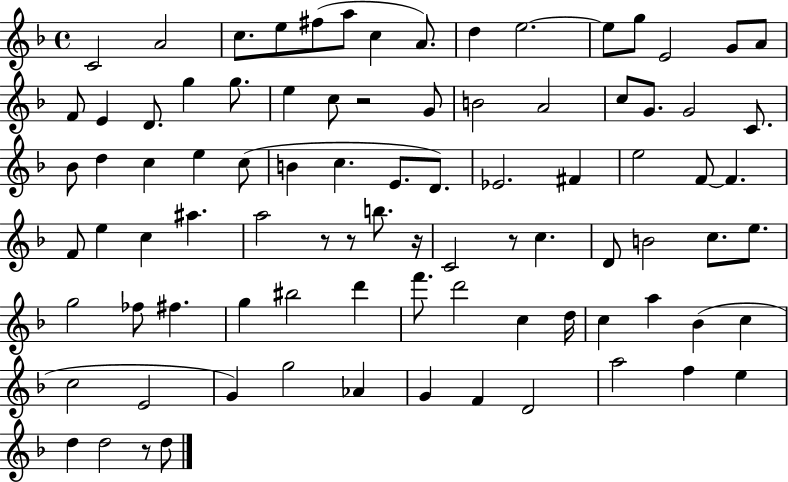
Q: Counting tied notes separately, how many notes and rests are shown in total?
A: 89